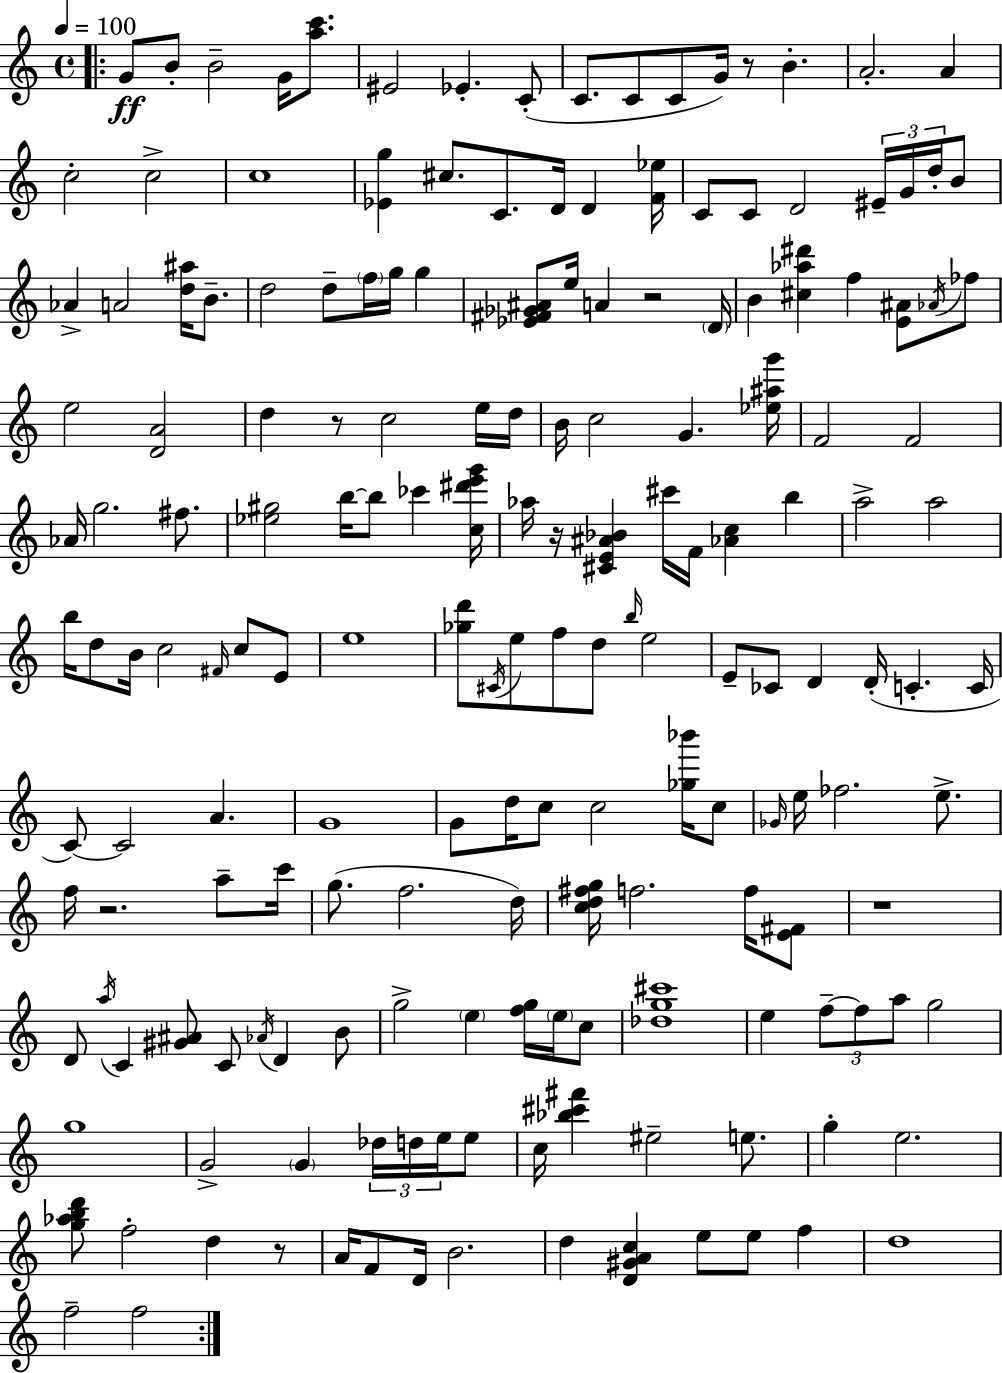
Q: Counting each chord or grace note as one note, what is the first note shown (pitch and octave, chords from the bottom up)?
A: G4